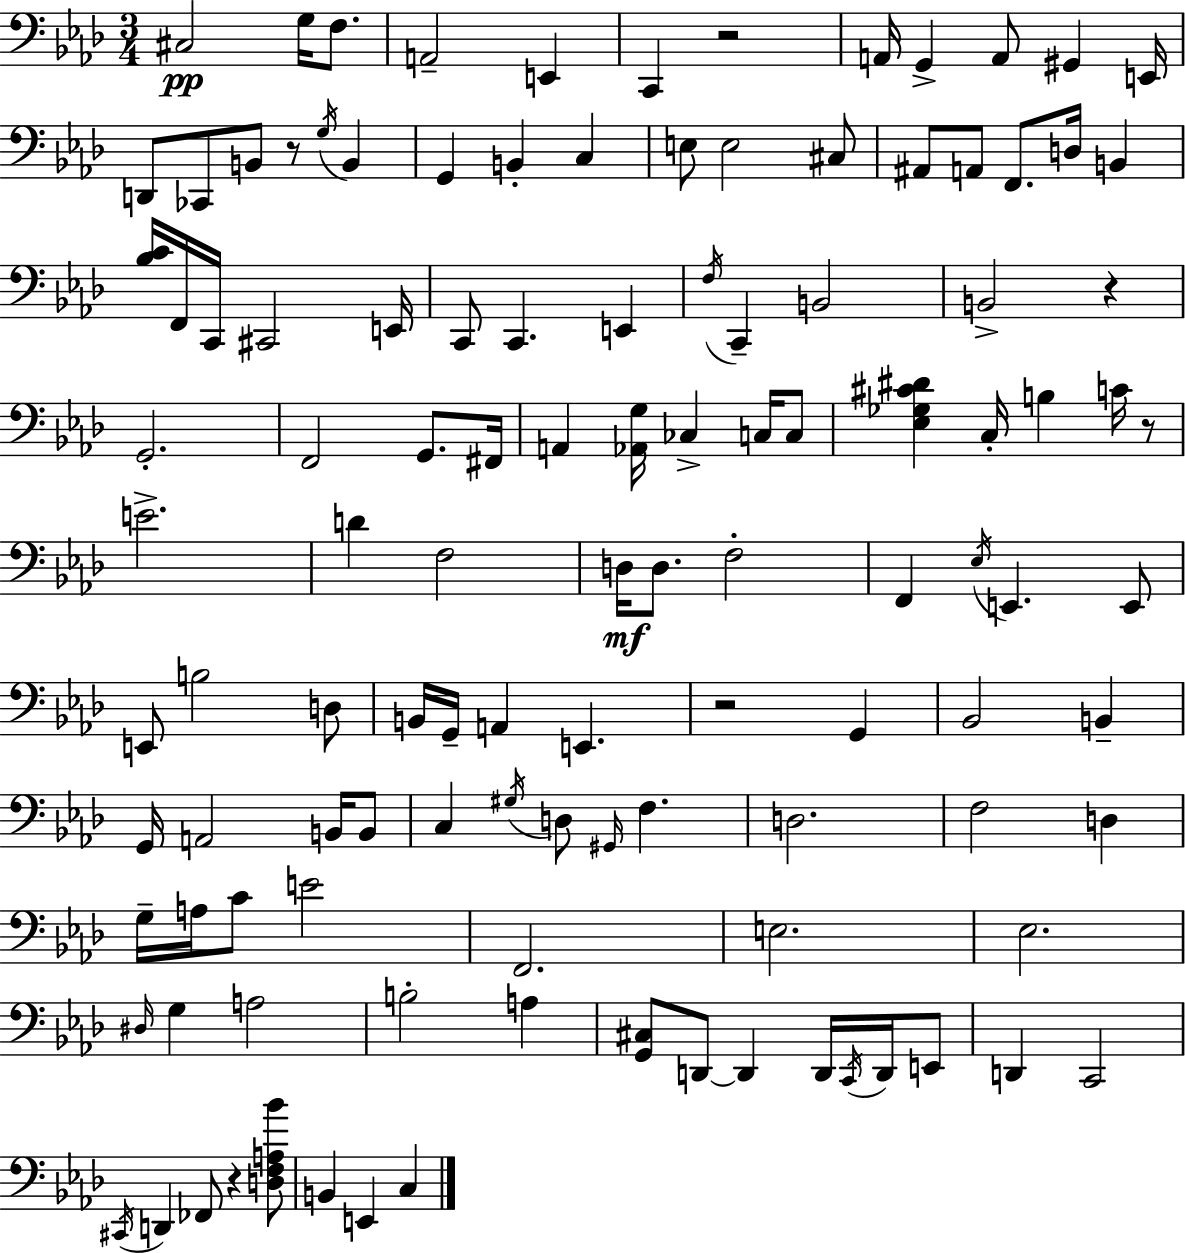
{
  \clef bass
  \numericTimeSignature
  \time 3/4
  \key aes \major
  cis2\pp g16 f8. | a,2-- e,4 | c,4 r2 | a,16 g,4-> a,8 gis,4 e,16 | \break d,8 ces,8 b,8 r8 \acciaccatura { g16 } b,4 | g,4 b,4-. c4 | e8 e2 cis8 | ais,8 a,8 f,8. d16 b,4 | \break <bes c'>16 f,16 c,16 cis,2 e,16 | c,8 c,4. e,4 | \acciaccatura { f16 } c,4-- b,2 | b,2-> r4 | \break g,2.-. | f,2 g,8. fis,16 | a,4 <aes, g>16 ces4-> c16 c8 | <ees ges cis' dis'>4 c16-. b4 c'16 r8 | \break e'2.-> | d'4 f2 | d16\mf d8. f2-. | f,4 \acciaccatura { ees16 } e,4. e,8 | \break e,8 b2 d8 | b,16 g,16-- a,4 e,4. | r2 g,4 | bes,2 b,4-- | \break g,16 a,2 b,16 b,8 | c4 \acciaccatura { gis16 } d8 \grace { gis,16 } f4. | d2. | f2 d4 | \break g16-- a16 c'8 e'2 | f,2. | e2. | ees2. | \break \grace { dis16 } g4 a2 | b2-. a4 | <g, cis>8 d,8~ d,4 d,16 \acciaccatura { c,16 } d,16 e,8 | d,4 c,2 | \break \acciaccatura { cis,16 } d,4 fes,8 r4 <d f a bes'>8 | b,4 e,4 c4 | \bar "|."
}